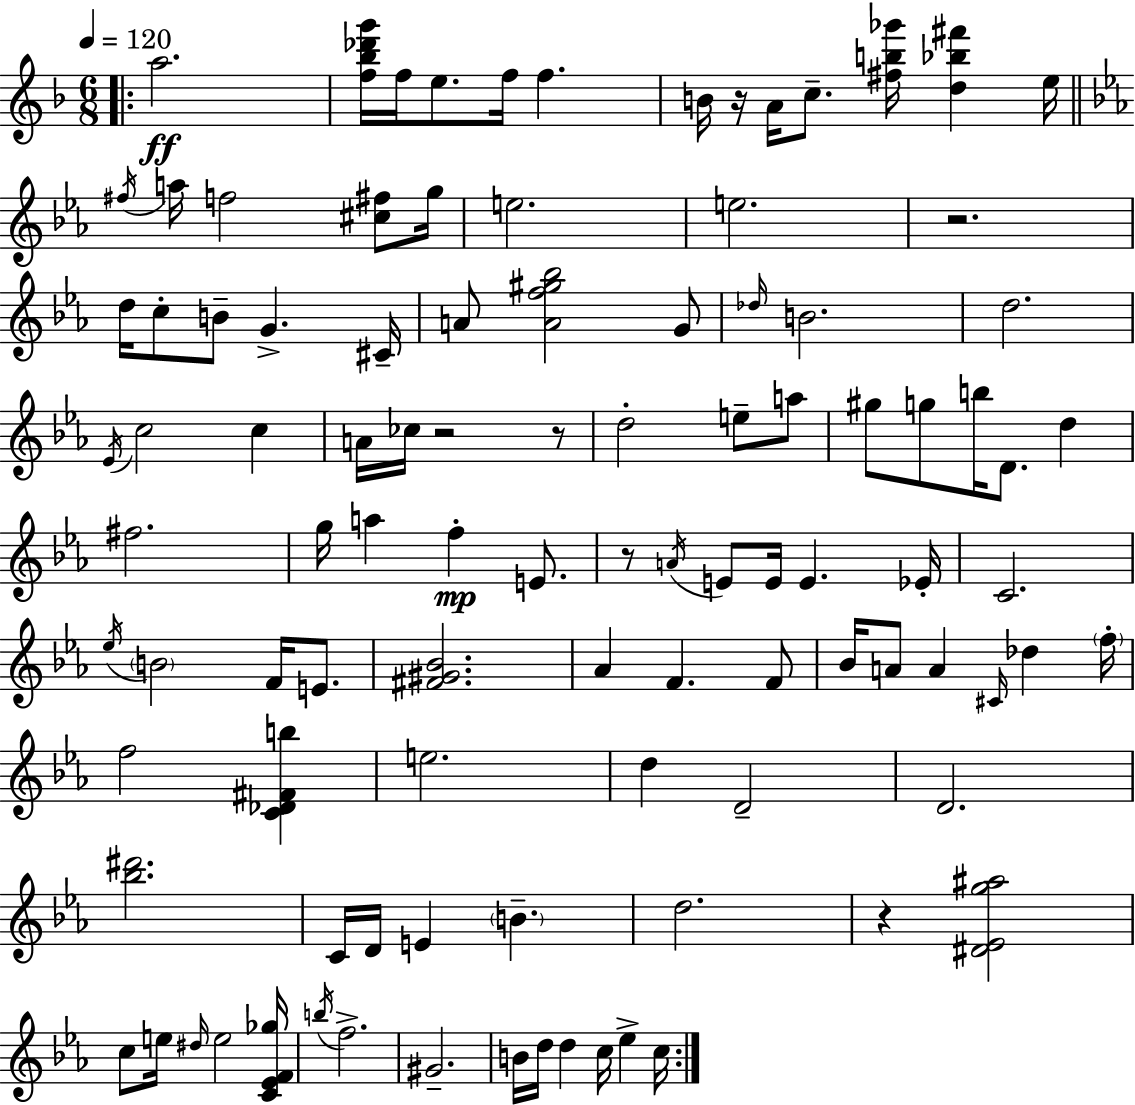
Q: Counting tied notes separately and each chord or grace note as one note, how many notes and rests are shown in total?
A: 101